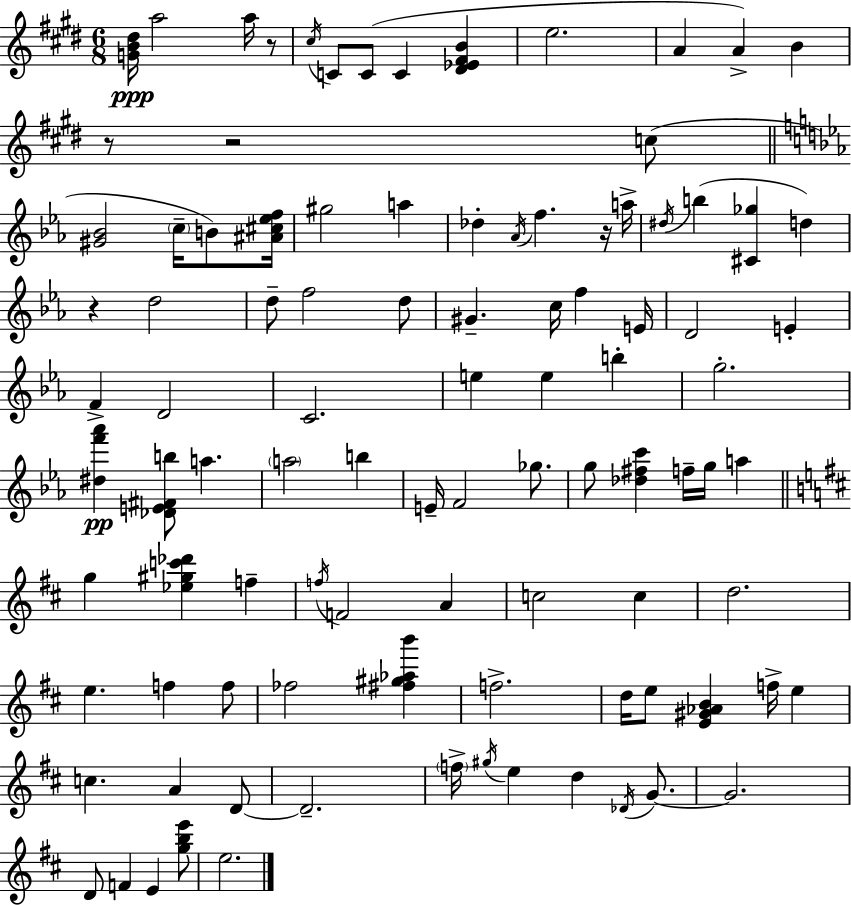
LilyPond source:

{
  \clef treble
  \numericTimeSignature
  \time 6/8
  \key e \major
  <g' b' dis''>16\ppp a''2 a''16 r8 | \acciaccatura { cis''16 } c'8 c'8( c'4 <dis' ees' fis' b'>4 | e''2. | a'4 a'4->) b'4 | \break r8 r2 c''8( | \bar "||" \break \key ees \major <gis' bes'>2 \parenthesize c''16-- b'8) <ais' cis'' ees'' f''>16 | gis''2 a''4 | des''4-. \acciaccatura { aes'16 } f''4. r16 a''16-> | \acciaccatura { dis''16 } b''4( <cis' ges''>4 d''4) | \break r4 d''2 | d''8-- f''2 d''8 | gis'4.-- c''16 f''4 e'16 | d'2 e'4-. | \break f'4-> d'2 | c'2. | e''4 e''4 b''4-. | g''2.-. | \break <dis'' f''' aes'''>4\pp <des' e' fis' b''>8 a''4. | \parenthesize a''2 b''4 | e'16-- f'2 ges''8. | g''8 <des'' fis'' c'''>4 f''16-- g''16 a''4 | \break \bar "||" \break \key d \major g''4 <ees'' gis'' c''' des'''>4 f''4-- | \acciaccatura { f''16 } f'2 a'4 | c''2 c''4 | d''2. | \break e''4. f''4 f''8 | fes''2 <fis'' gis'' aes'' b'''>4 | f''2.-> | d''16 e''8 <e' gis' aes' b'>4 f''16-> e''4 | \break c''4. a'4 d'8~ | d'2.-- | \parenthesize f''16-> \acciaccatura { gis''16 } e''4 d''4 \acciaccatura { des'16 } g'8.~ | g'2. | \break d'8 f'4 e'4 <g'' b'' e'''>8 | e''2. | \bar "|."
}